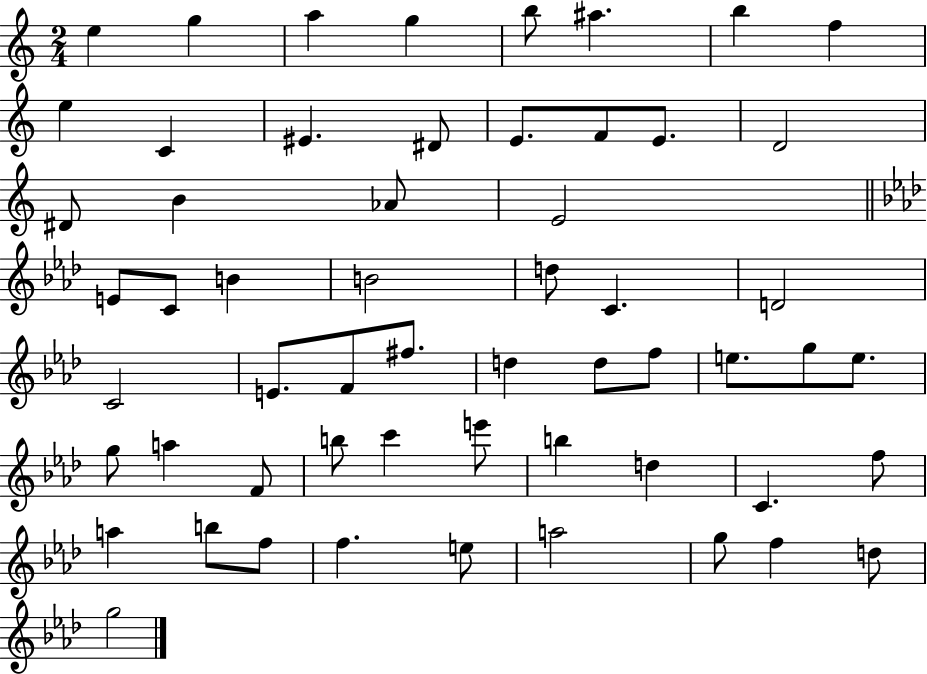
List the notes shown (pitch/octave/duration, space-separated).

E5/q G5/q A5/q G5/q B5/e A#5/q. B5/q F5/q E5/q C4/q E#4/q. D#4/e E4/e. F4/e E4/e. D4/h D#4/e B4/q Ab4/e E4/h E4/e C4/e B4/q B4/h D5/e C4/q. D4/h C4/h E4/e. F4/e F#5/e. D5/q D5/e F5/e E5/e. G5/e E5/e. G5/e A5/q F4/e B5/e C6/q E6/e B5/q D5/q C4/q. F5/e A5/q B5/e F5/e F5/q. E5/e A5/h G5/e F5/q D5/e G5/h